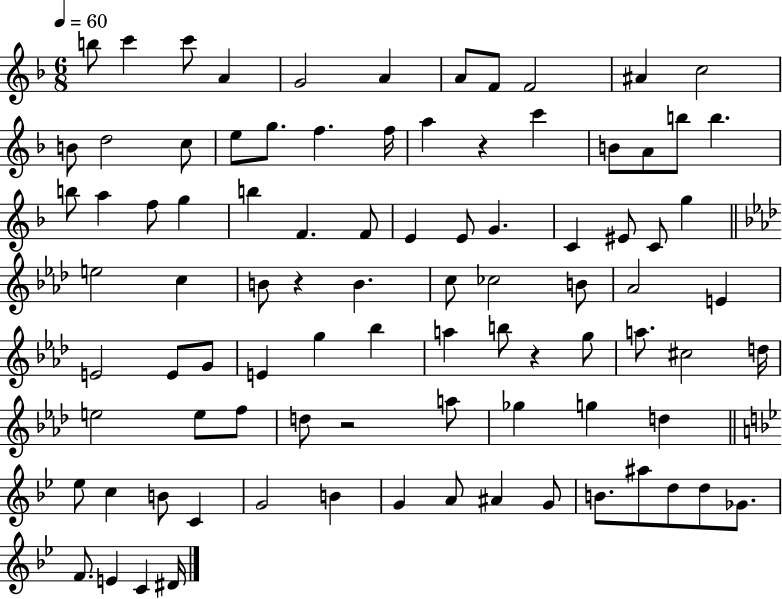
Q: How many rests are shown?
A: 4